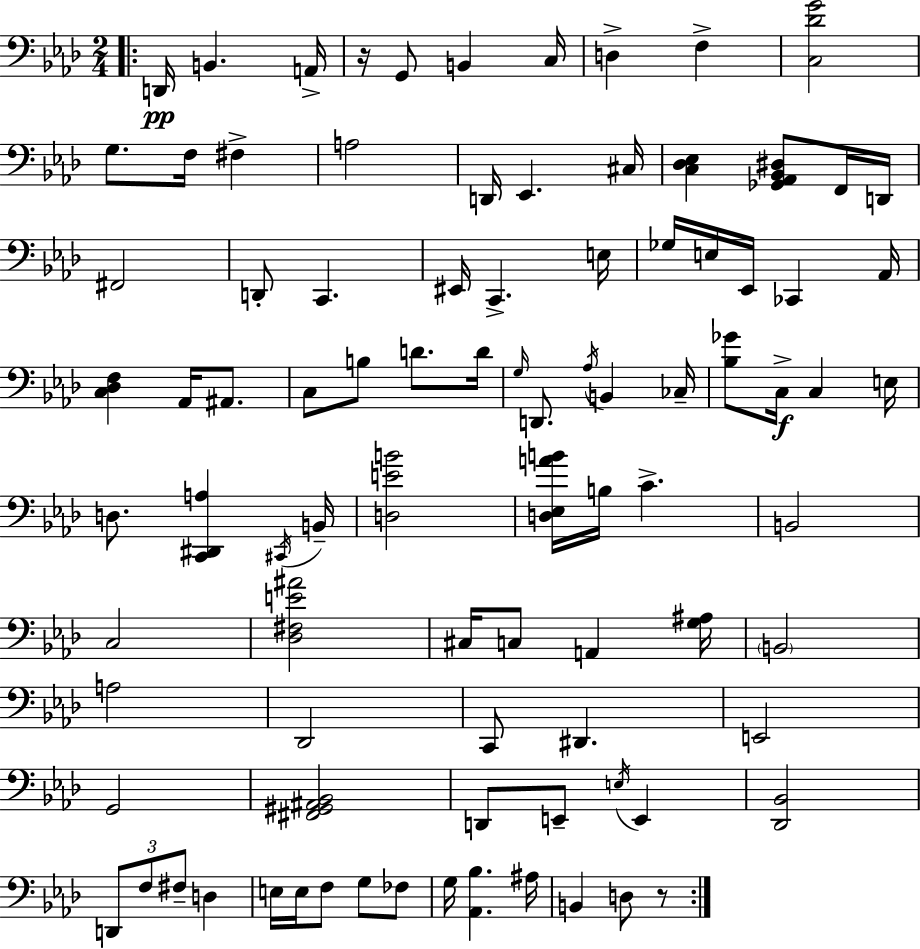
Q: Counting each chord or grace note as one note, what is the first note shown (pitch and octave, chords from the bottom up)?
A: D2